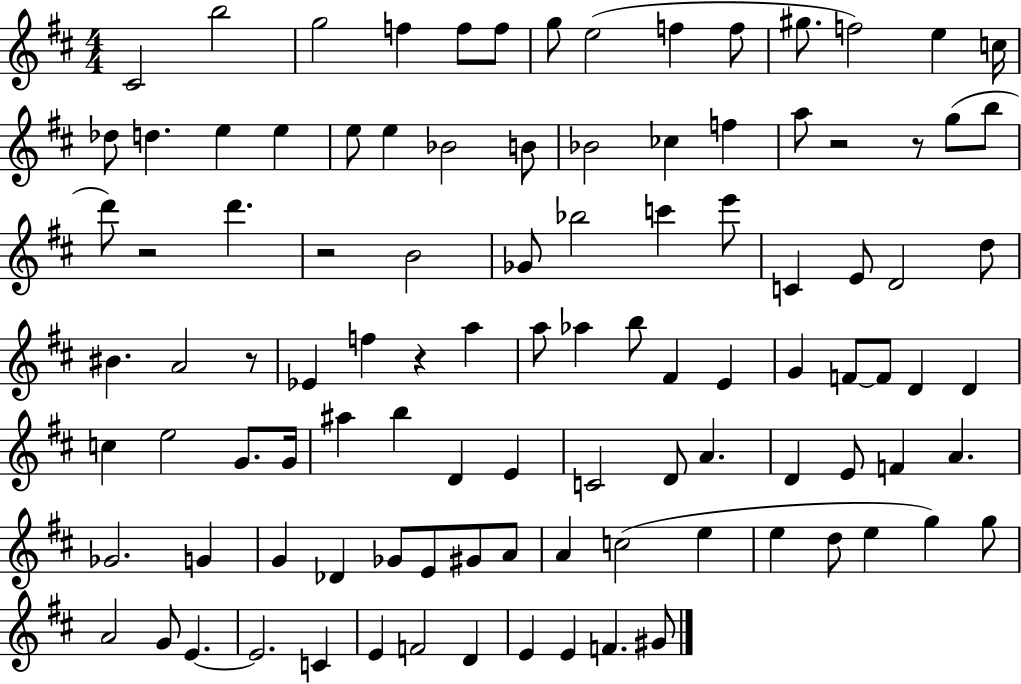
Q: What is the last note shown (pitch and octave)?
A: G#4